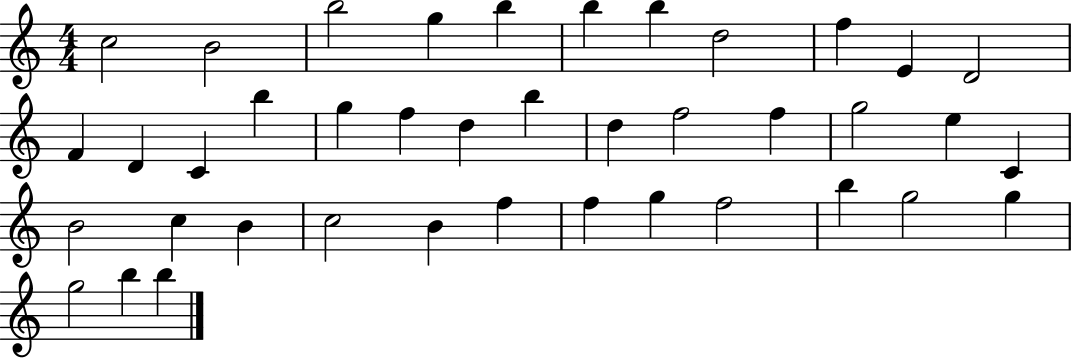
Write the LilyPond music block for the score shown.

{
  \clef treble
  \numericTimeSignature
  \time 4/4
  \key c \major
  c''2 b'2 | b''2 g''4 b''4 | b''4 b''4 d''2 | f''4 e'4 d'2 | \break f'4 d'4 c'4 b''4 | g''4 f''4 d''4 b''4 | d''4 f''2 f''4 | g''2 e''4 c'4 | \break b'2 c''4 b'4 | c''2 b'4 f''4 | f''4 g''4 f''2 | b''4 g''2 g''4 | \break g''2 b''4 b''4 | \bar "|."
}